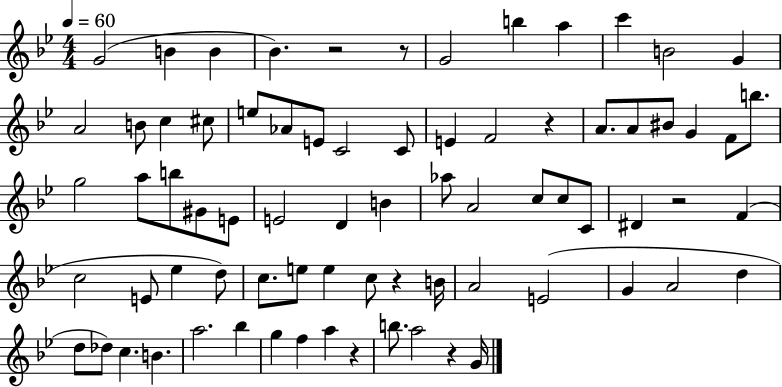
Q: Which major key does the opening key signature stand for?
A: Bb major